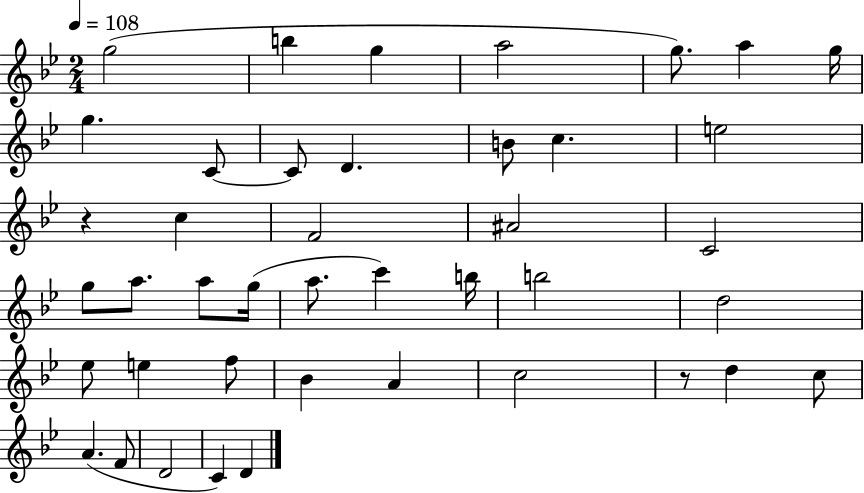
G5/h B5/q G5/q A5/h G5/e. A5/q G5/s G5/q. C4/e C4/e D4/q. B4/e C5/q. E5/h R/q C5/q F4/h A#4/h C4/h G5/e A5/e. A5/e G5/s A5/e. C6/q B5/s B5/h D5/h Eb5/e E5/q F5/e Bb4/q A4/q C5/h R/e D5/q C5/e A4/q. F4/e D4/h C4/q D4/q